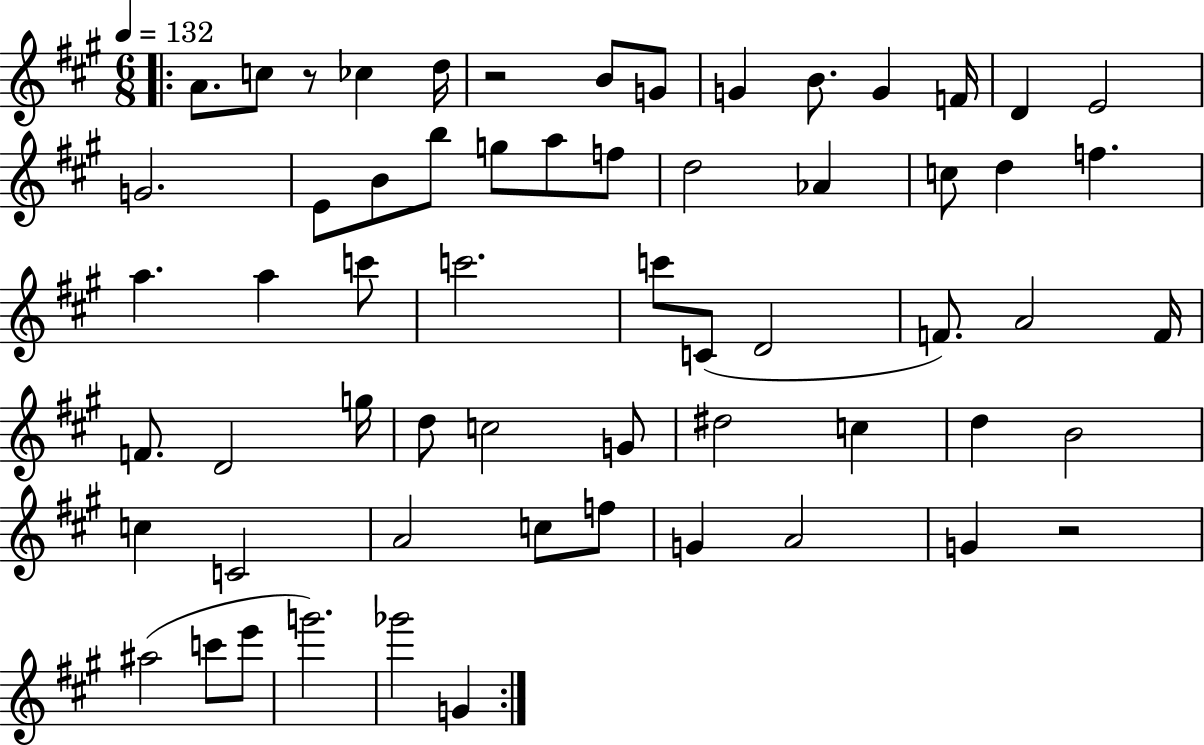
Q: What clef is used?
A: treble